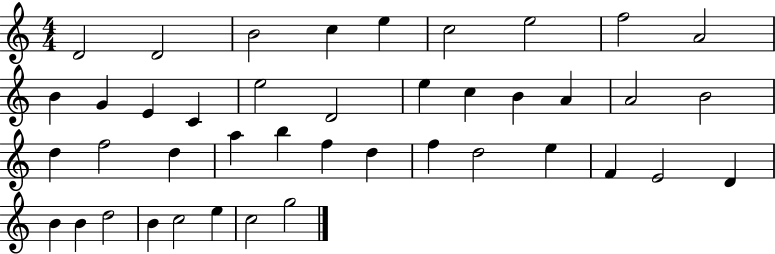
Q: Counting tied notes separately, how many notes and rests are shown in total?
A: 42